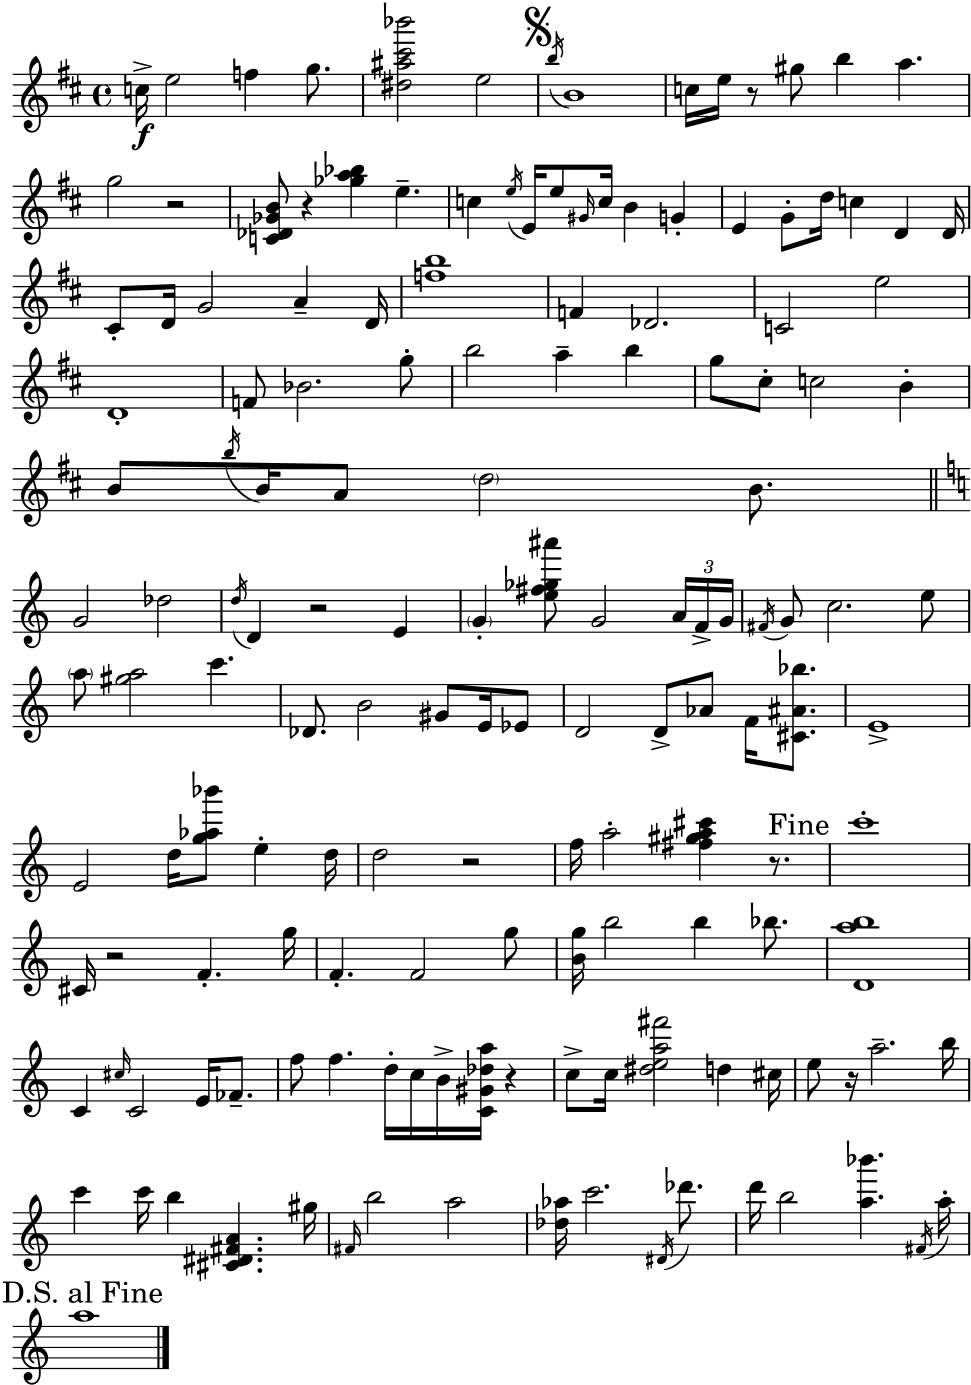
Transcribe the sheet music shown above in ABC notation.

X:1
T:
M:C
L:1/8
K:D
!f!!accent!=c/2 e4 =f2 g3/2 | [^d^ac'_b']4 e4 !segno!| {/b/2} B8 | =c/2 e/2 z ^g b2 a3 |
g4 z4 | [=C_D_GB] z2 [_ga_b]2 !tenuto!e3 | =c2 {/e/2} E/2 e {^G/2} =c/2 B2 .=G2 | E2 .G d/2 =c2 D2 D/2 |
.C D/2 G4 !tenuto!A2 D/2 | [=fb]8 | =F2 _D6 | =C4 e4 |
.D8 | =F _B6 .g | b4 !tenuto!a2 b2 | g .c =c4 .B2 |
B {/b/2} B/2 A d4 B3/2 ||
K:Am
G4 _d4 | {/d/2} D2 z4 E2 | .G2 [e^f_g^a'] =G4 (3=A/2 !accent!=F/2 =G/2 | {/^F/2} G c6 e |
a [^ga]4 c'3 | _D3/2 B4 ^G E/2 _E | D4 !accent!D _A F/2 [^C^A_b]3/2 | !accent!E8 |
E4 d/2 [g_a_b'] .e2 d/2 | d4 z4 | f/2 .a4 [^f^ga^c']2 z3/2 "^Fine"| .c'8 |
^C/2 z4 .F3 g/2 | .F3 F4 g | [Bg]/2 b4 b2 _b3/2 | [Dab]8 |
C2 {^c/2} =C4 E/2 !tenuto!_F3/2 | f f3 .d/2 c/2 !accent!B/2 [C^G_da]/2 z2 | !accent!c c/2 [^dea^f']4 =d2 ^c/2 | e z/2 !tenuto!a6 b/2 |
c'2 c'/2 b2 [^C^D^FA]3 ^g/2 | {^F/2} b4 a4 | [_d_a]/2 c'6 {/^D/2} _d'3/2 | d'/2 b4 [a_b']3 {/^F/2} .a/2 |
a8 "^D.S. al Fine"|]